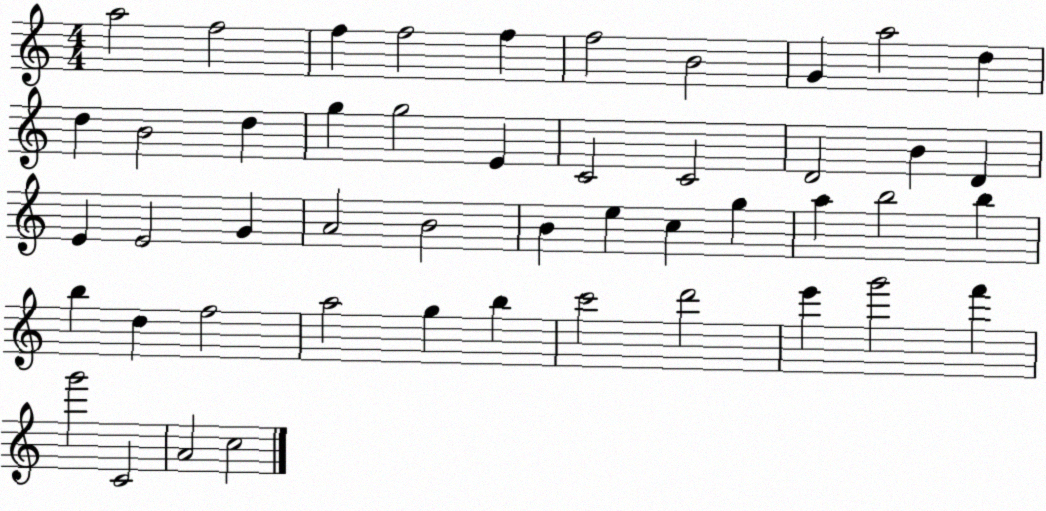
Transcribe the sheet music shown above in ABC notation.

X:1
T:
M:4/4
L:1/8
K:C
a4 f4 | f2 f4 f2 | f4 B4 | G2 a4 d2 |
d2 B4 d2 | g2 g4 E2 | C4 C4 | D4 B2 D2 |
E2 E4 G2 | A4 B4 | B2 e2 c2 g2 | a2 b4 b2 |
b2 d2 f4 | a4 g2 b2 | c'4 d'4 | e'2 g'4 f'2 |
g'4 C4 | A4 c4 |]